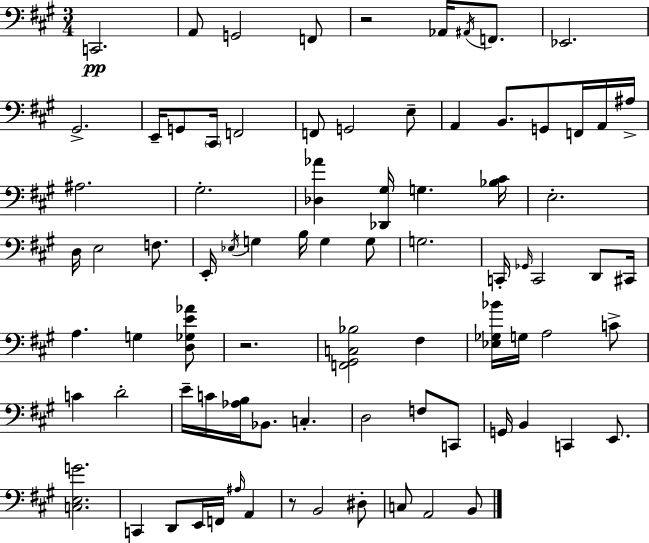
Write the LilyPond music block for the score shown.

{
  \clef bass
  \numericTimeSignature
  \time 3/4
  \key a \major
  c,2.\pp | a,8 g,2 f,8 | r2 aes,16 \acciaccatura { ais,16 } f,8. | ees,2. | \break gis,2.-> | e,16-- g,8 \parenthesize cis,16 f,2 | f,8 g,2 e8-- | a,4 b,8. g,8 f,16 a,16 ais16-> | \break ais2. | gis2.-. | <des aes'>4 <des, gis>16 g4. <bes cis'>16 | e2.-. | \break d16 e2 f8. | e,16-. \acciaccatura { ees16 } g4 b16 g4 g8 | g2. | c,16-. \grace { ges,16 } c,2 d,8 cis,16 | \break a4. g4 <d ges e' aes'>8 | r2. | <f, gis, c bes>2 fis4 | <ees ges bes'>16 g16 a2 c'8-> | \break c'4 d'2-. | e'16-- c'16 <aes b>16 bes,8. c4.-. | d2 f8 c,8 | g,16 b,4 c,4 e,8. | \break <c e g'>2. | c,4 d,8 e,16 f,16 \grace { ais16 } a,4 | r8 b,2 dis8-. | c8 a,2 b,8 | \break \bar "|."
}